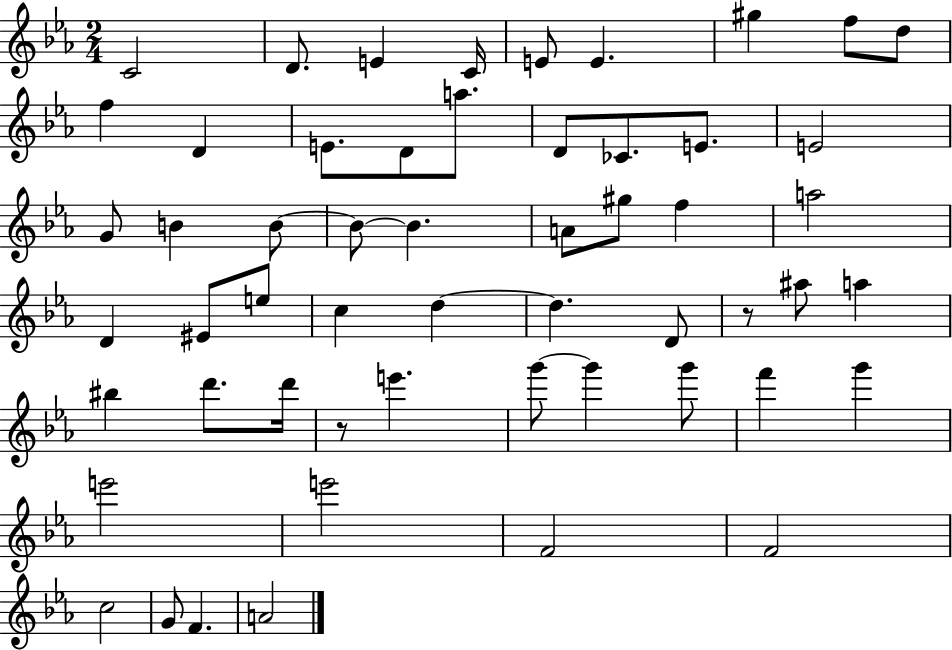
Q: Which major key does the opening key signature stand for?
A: Eb major